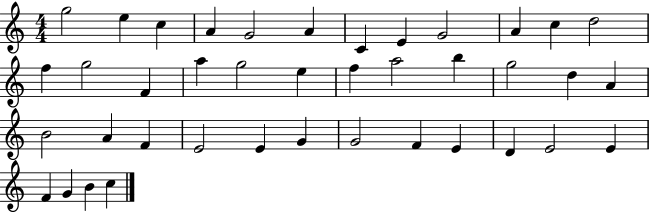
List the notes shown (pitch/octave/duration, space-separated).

G5/h E5/q C5/q A4/q G4/h A4/q C4/q E4/q G4/h A4/q C5/q D5/h F5/q G5/h F4/q A5/q G5/h E5/q F5/q A5/h B5/q G5/h D5/q A4/q B4/h A4/q F4/q E4/h E4/q G4/q G4/h F4/q E4/q D4/q E4/h E4/q F4/q G4/q B4/q C5/q